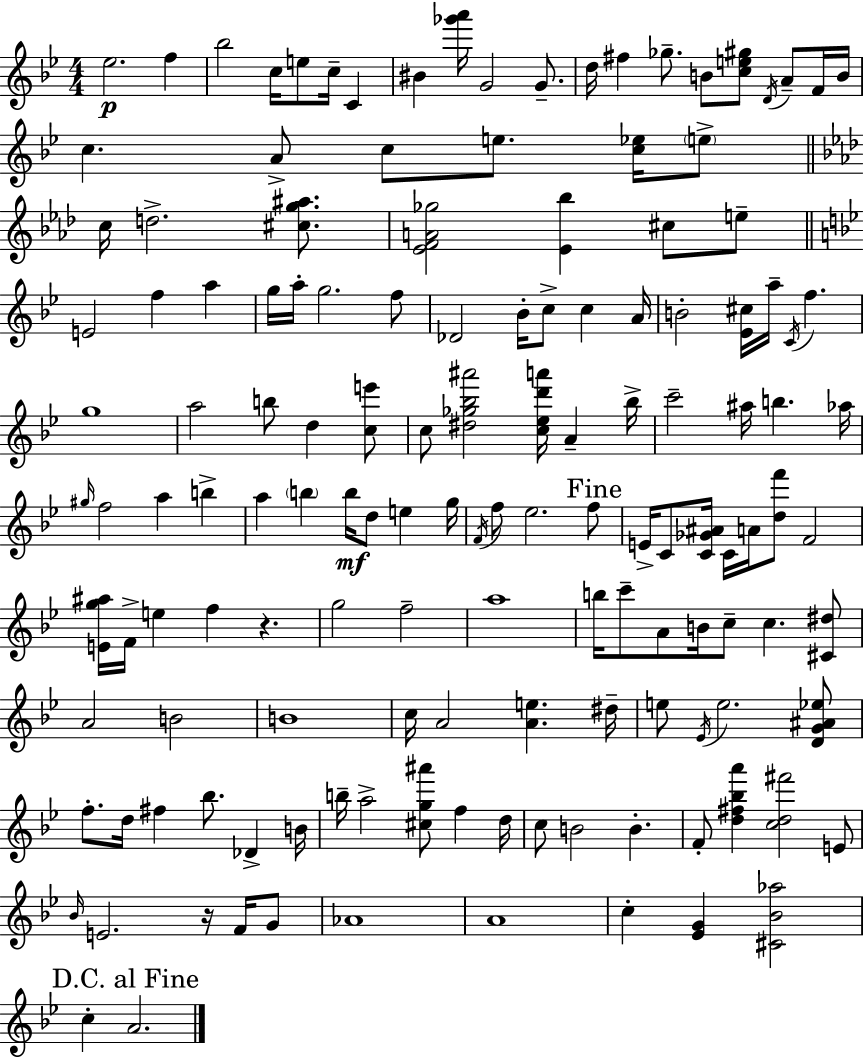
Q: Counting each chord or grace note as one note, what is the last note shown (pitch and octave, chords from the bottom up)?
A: A4